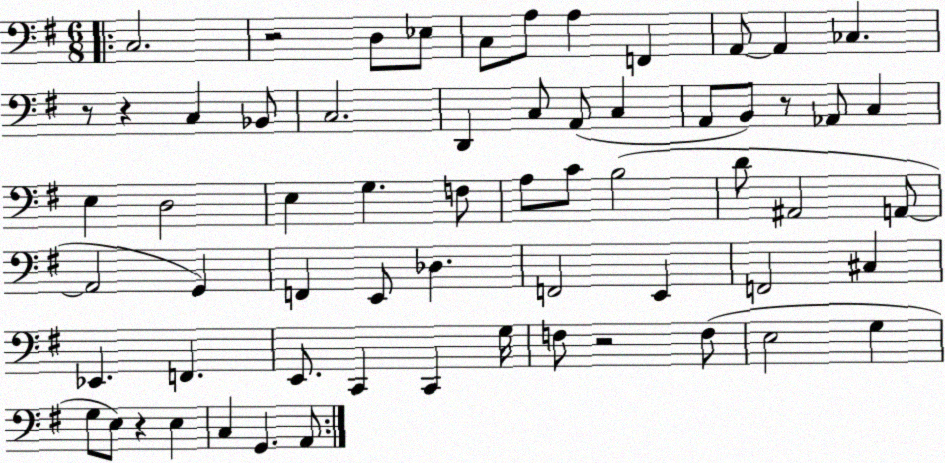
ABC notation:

X:1
T:
M:6/8
L:1/8
K:G clef=bass
|: C,6 | z4 D, _E, | C, A, A,2 =F,,2 | A,,- A,,2 _C,3 |
z z2 C,2 _B,, | C,6 | D,,2 C, (A,, C,2 | A,, B,,) z _A,, C,2 |
E,2 D,4 | E,2 G,3 =F, | A, C (B,4 | D ^A,,4 =A,,- |
A,,4 G,,2) | =F,,2 E,, _D,3 | =F,,4 E,,2 | =F,,4 ^C,2 |
_E,,3 =F,,3 | E,,3/2 C,,2 C,,2 G,/2 | =F, z4 (=F, | E,4 G,2 |
G, E,) z2 E,2 | C,2 G,,3 A,, :|